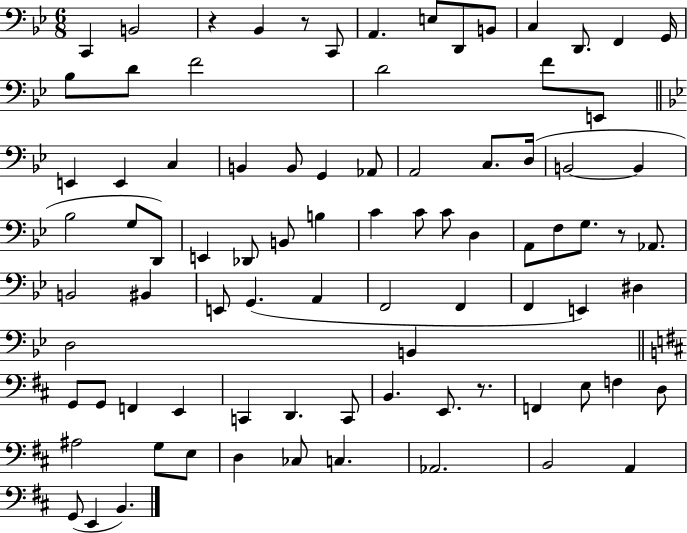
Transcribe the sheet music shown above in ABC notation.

X:1
T:
M:6/8
L:1/8
K:Bb clef=bass
C,,2 =B,,4 | z2 B,,2 z C,, | A,,3 =E, D,, =B,, | C,2 D,,3/2 F,,2 G,,/2 |
B, D F4 | D4 F =E,, ||
K:Gm clef=bass
=E,,2 =E,,2 C,2 | =B,,2 =B,, G,,2 _A,, | A,,4 C,3/2 (D,/2 | =B,,4- =B,,2 |
B,4 G, D,,) | =E,,2 _D,, =B,, =B,2 | C2 C C D,2 | A,, F, G,3/2 z _A,,3/2 |
=B,,4 ^B,,2 | =E,, (G,,3 A,,2 | F,,4 F,,2 | F,,2 =E,,2) ^D,2 |
D,4 =B,,2 ||
K:D clef=bass
G,, G,, =F,,2 E,,2 | =C,,2 D,,3 =C,, | B,,3 E,,3/2 z3/2 | =F,,2 E, =F,2 D, |
^A,4 G, E, | D,2 _C, =C,3 | _A,,6 | B,,4 A,,2 |
(G,, E,,2 B,,3) |]